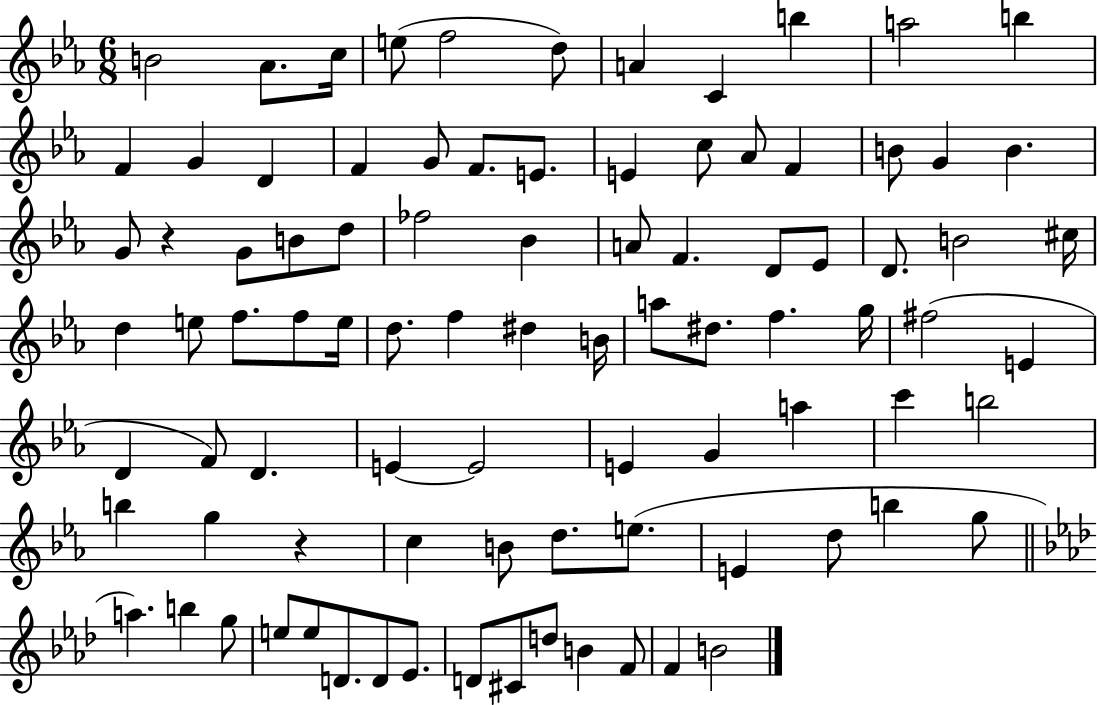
B4/h Ab4/e. C5/s E5/e F5/h D5/e A4/q C4/q B5/q A5/h B5/q F4/q G4/q D4/q F4/q G4/e F4/e. E4/e. E4/q C5/e Ab4/e F4/q B4/e G4/q B4/q. G4/e R/q G4/e B4/e D5/e Fb5/h Bb4/q A4/e F4/q. D4/e Eb4/e D4/e. B4/h C#5/s D5/q E5/e F5/e. F5/e E5/s D5/e. F5/q D#5/q B4/s A5/e D#5/e. F5/q. G5/s F#5/h E4/q D4/q F4/e D4/q. E4/q E4/h E4/q G4/q A5/q C6/q B5/h B5/q G5/q R/q C5/q B4/e D5/e. E5/e. E4/q D5/e B5/q G5/e A5/q. B5/q G5/e E5/e E5/e D4/e. D4/e Eb4/e. D4/e C#4/e D5/e B4/q F4/e F4/q B4/h